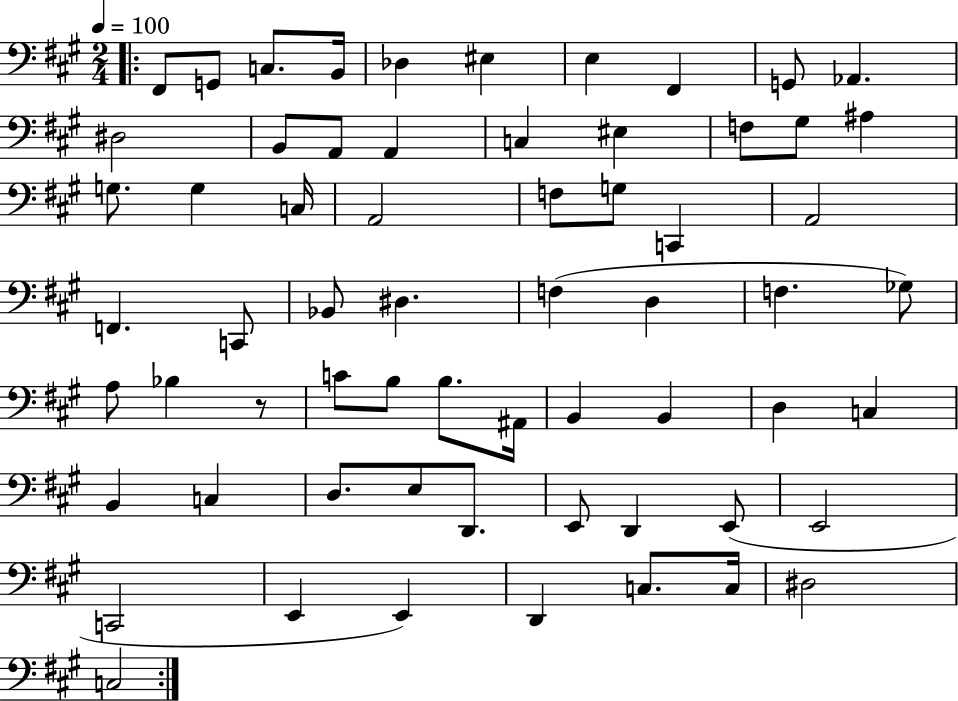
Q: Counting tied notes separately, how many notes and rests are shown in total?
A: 63